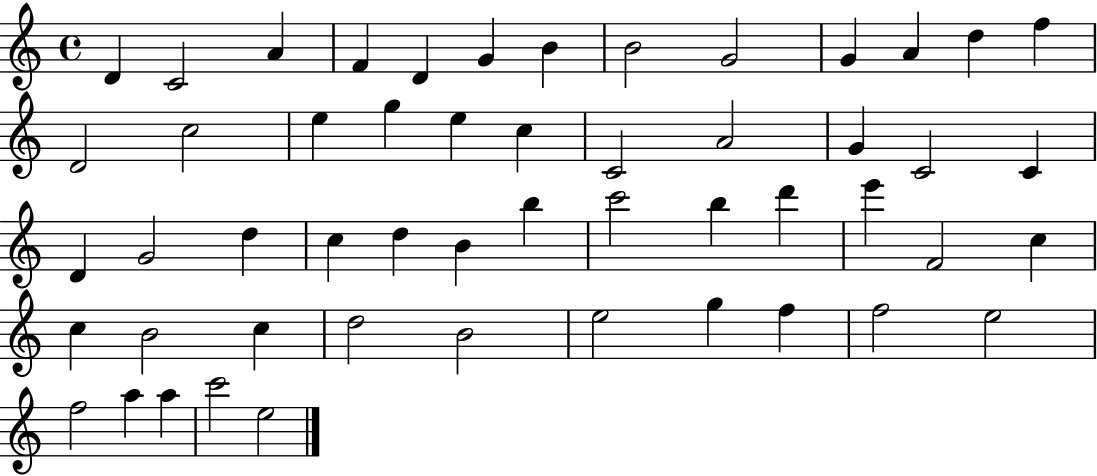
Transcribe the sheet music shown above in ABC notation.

X:1
T:
M:C
L:1/8
K:C
D2 C4 A2 | F2 D2 G2 B2 | B4 G4 | G2 A2 d2 f2 |
D4 c4 | e2 g2 e2 c2 | C4 A4 | G2 C4 C2 |
D2 G4 d2 | c2 d2 B2 b2 | c'4 b2 d'2 | e'2 F4 c2 |
c2 B4 c2 | d4 B4 | e4 g2 f2 | f4 e4 |
f4 a2 a2 | c'4 e4 |]